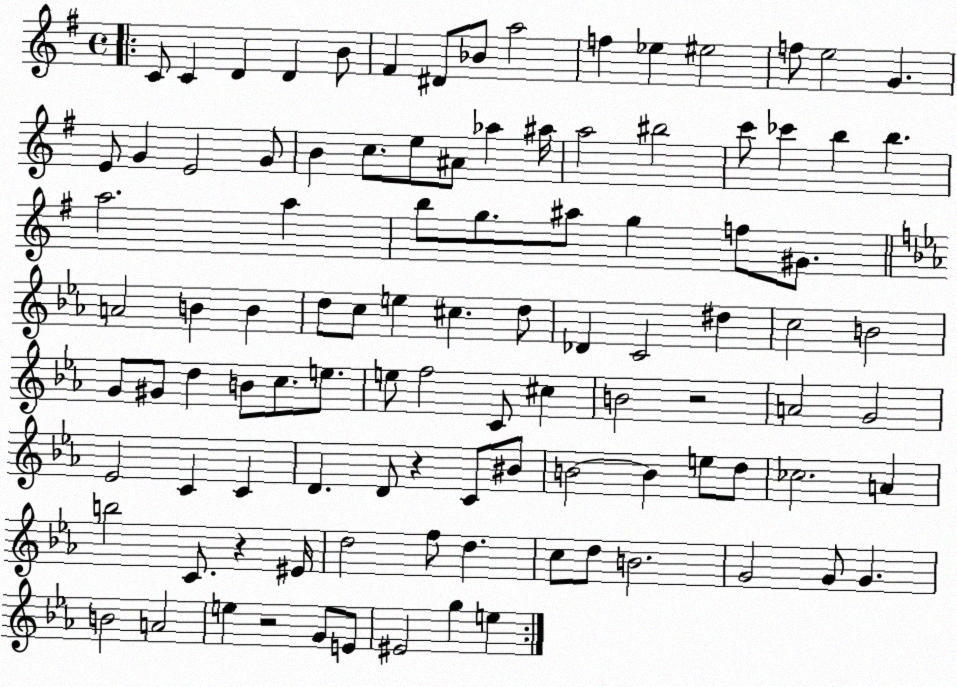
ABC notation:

X:1
T:
M:C
L:1/8
K:G
|: C C2 D2 D2 B | F2 ^D _B a4 | =f2 _e2 ^e4 | =f e4 G3 |
E G2 E4 G | B2 c3/2 e ^A _a2 ^a/2 | a4 ^b4 | c' _c'2 b2 b3 |
a6 a2 | b g3/2 ^a g2 =f ^G3/2 ||
K:Eb
=A4 =B2 =B2 | d c =e2 ^c3 d | _D2 C4 ^d2 | c4 =B4 |
G ^G d2 =B c3/2 =e3/2 | =e f4 C ^c2 | =B4 z4 | =A4 G4 |
E4 C2 C2 | D3 D z2 C ^B | =B4- =B2 =e d | _c6 =A2 |
=b4 C3/2 z2 ^E/2 | d4 f d3 | c d =B6 | G4 G G3 |
=B4 =A4 | =e2 z4 G =E | ^E4 g2 =e2 :|